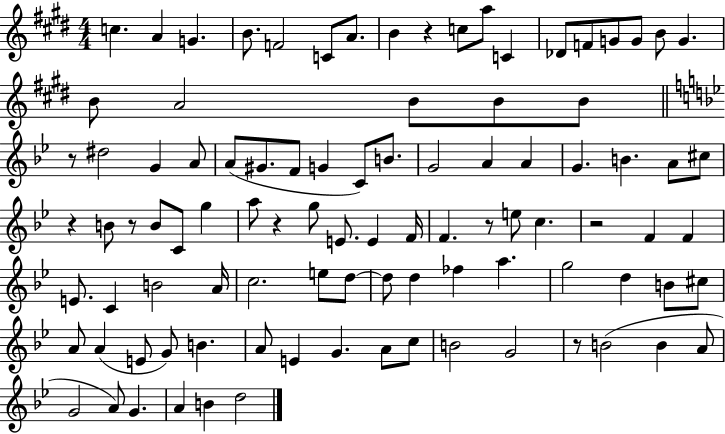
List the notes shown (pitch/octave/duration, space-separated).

C5/q. A4/q G4/q. B4/e. F4/h C4/e A4/e. B4/q R/q C5/e A5/e C4/q Db4/e F4/e G4/e G4/e B4/e G4/q. B4/e A4/h B4/e B4/e B4/e R/e D#5/h G4/q A4/e A4/e G#4/e. F4/e G4/q C4/e B4/e. G4/h A4/q A4/q G4/q. B4/q. A4/e C#5/e R/q B4/e R/e B4/e C4/e G5/q A5/e R/q G5/e E4/e. E4/q F4/s F4/q. R/e E5/e C5/q. R/h F4/q F4/q E4/e. C4/q B4/h A4/s C5/h. E5/e D5/e D5/e D5/q Fb5/q A5/q. G5/h D5/q B4/e C#5/e A4/e A4/q E4/e G4/e B4/q. A4/e E4/q G4/q. A4/e C5/e B4/h G4/h R/e B4/h B4/q A4/e G4/h A4/e G4/q. A4/q B4/q D5/h